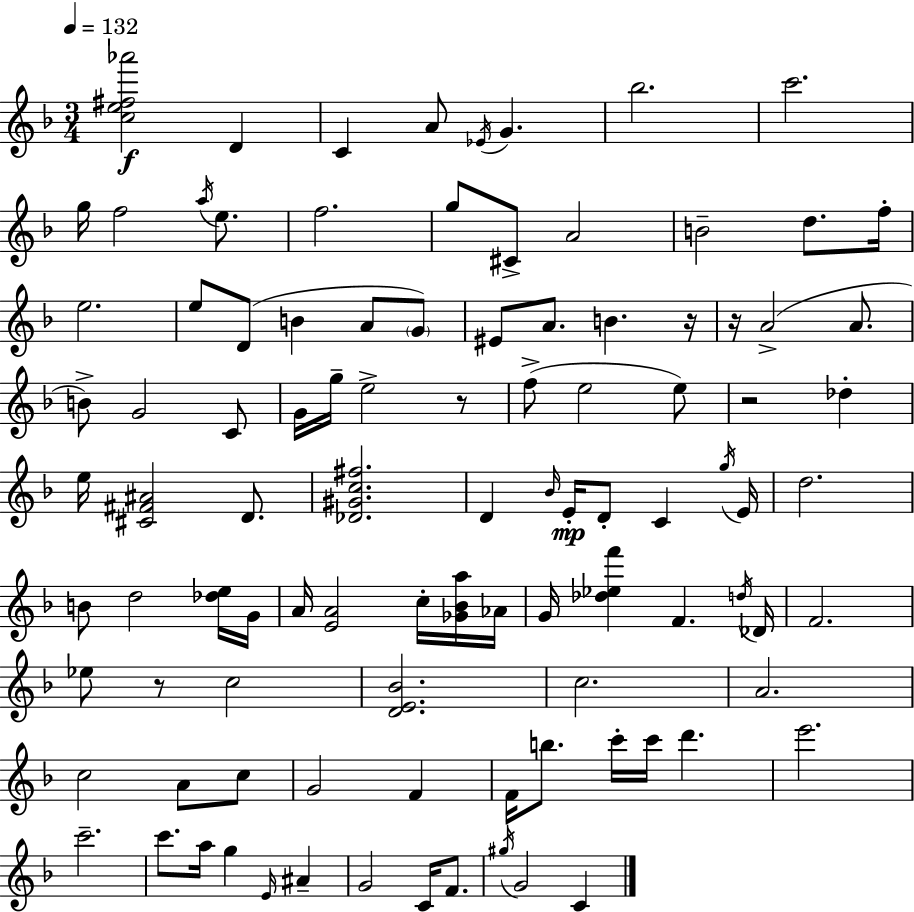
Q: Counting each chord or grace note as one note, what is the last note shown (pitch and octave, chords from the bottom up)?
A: C4